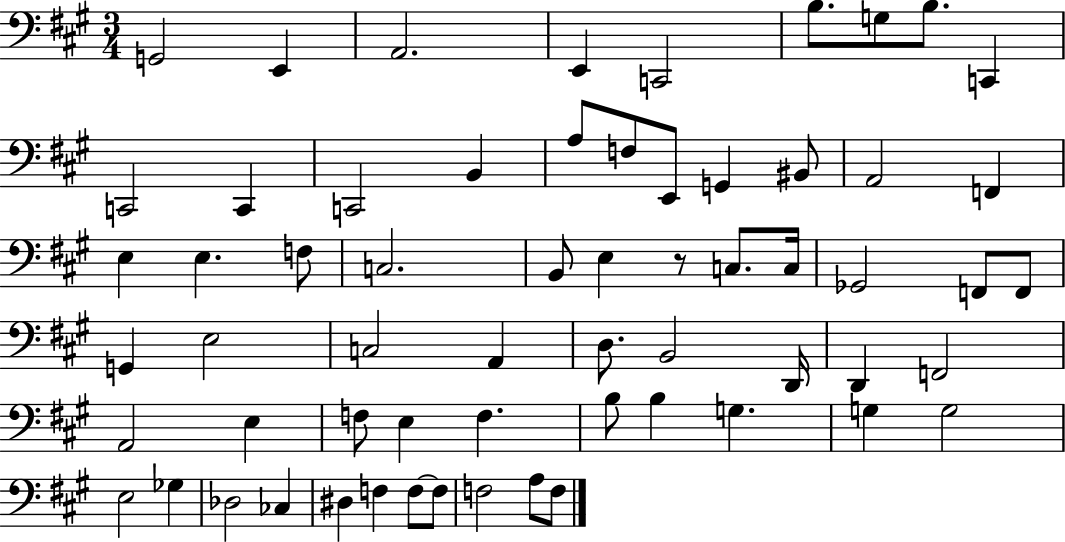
G2/h E2/q A2/h. E2/q C2/h B3/e. G3/e B3/e. C2/q C2/h C2/q C2/h B2/q A3/e F3/e E2/e G2/q B#2/e A2/h F2/q E3/q E3/q. F3/e C3/h. B2/e E3/q R/e C3/e. C3/s Gb2/h F2/e F2/e G2/q E3/h C3/h A2/q D3/e. B2/h D2/s D2/q F2/h A2/h E3/q F3/e E3/q F3/q. B3/e B3/q G3/q. G3/q G3/h E3/h Gb3/q Db3/h Cb3/q D#3/q F3/q F3/e F3/e F3/h A3/e F3/e